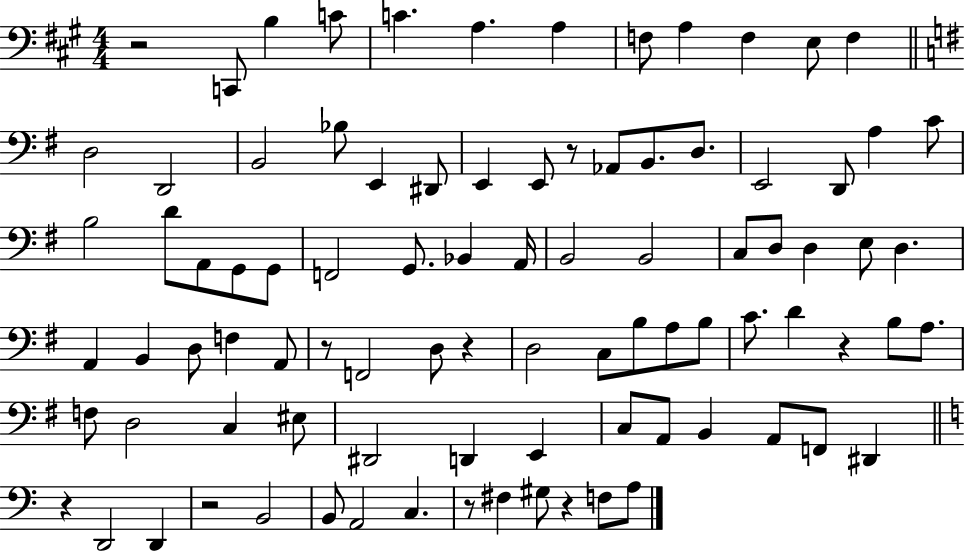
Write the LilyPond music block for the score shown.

{
  \clef bass
  \numericTimeSignature
  \time 4/4
  \key a \major
  r2 c,8 b4 c'8 | c'4. a4. a4 | f8 a4 f4 e8 f4 | \bar "||" \break \key e \minor d2 d,2 | b,2 bes8 e,4 dis,8 | e,4 e,8 r8 aes,8 b,8. d8. | e,2 d,8 a4 c'8 | \break b2 d'8 a,8 g,8 g,8 | f,2 g,8. bes,4 a,16 | b,2 b,2 | c8 d8 d4 e8 d4. | \break a,4 b,4 d8 f4 a,8 | r8 f,2 d8 r4 | d2 c8 b8 a8 b8 | c'8. d'4 r4 b8 a8. | \break f8 d2 c4 eis8 | dis,2 d,4 e,4 | c8 a,8 b,4 a,8 f,8 dis,4 | \bar "||" \break \key c \major r4 d,2 d,4 | r2 b,2 | b,8 a,2 c4. | r8 fis4 gis8 r4 f8 a8 | \break \bar "|."
}